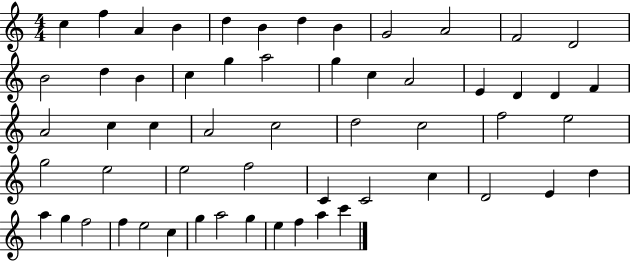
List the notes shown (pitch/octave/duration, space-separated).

C5/q F5/q A4/q B4/q D5/q B4/q D5/q B4/q G4/h A4/h F4/h D4/h B4/h D5/q B4/q C5/q G5/q A5/h G5/q C5/q A4/h E4/q D4/q D4/q F4/q A4/h C5/q C5/q A4/h C5/h D5/h C5/h F5/h E5/h G5/h E5/h E5/h F5/h C4/q C4/h C5/q D4/h E4/q D5/q A5/q G5/q F5/h F5/q E5/h C5/q G5/q A5/h G5/q E5/q F5/q A5/q C6/q